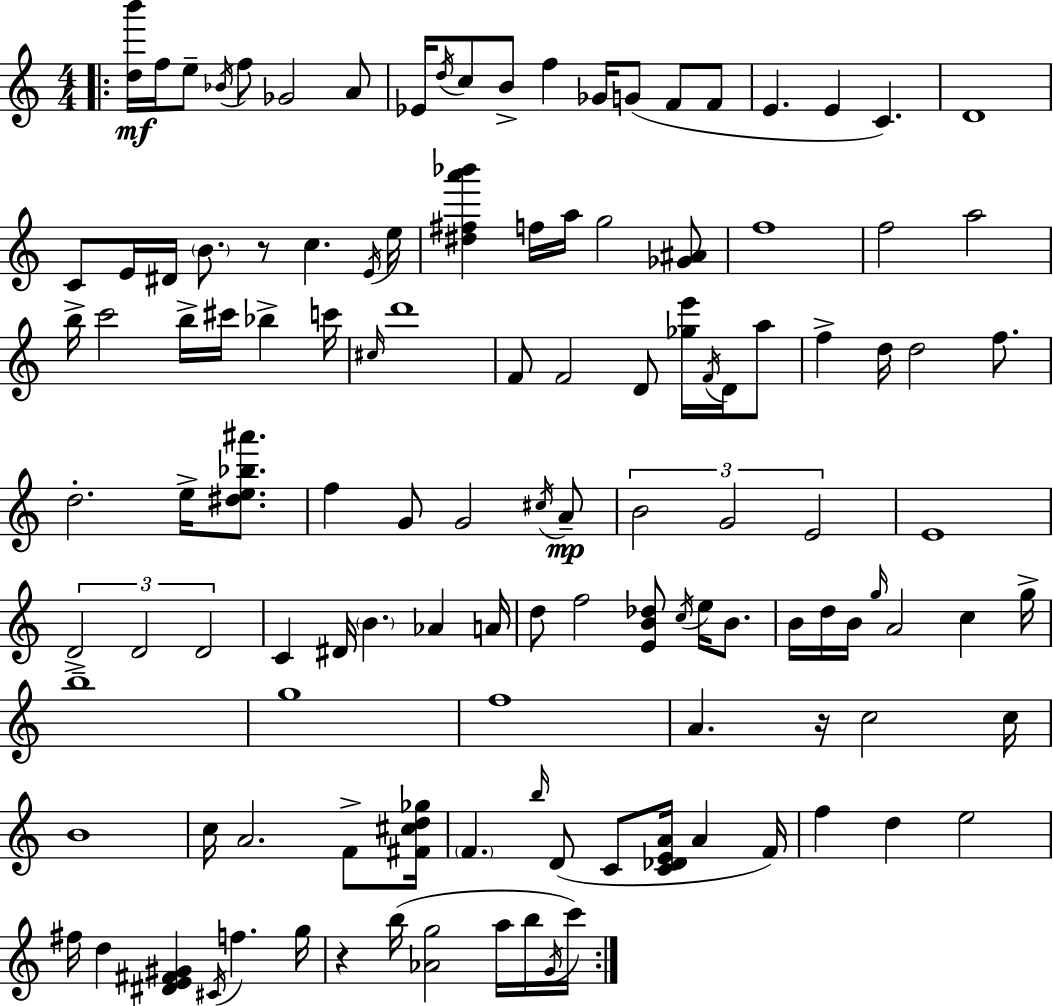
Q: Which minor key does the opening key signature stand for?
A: A minor